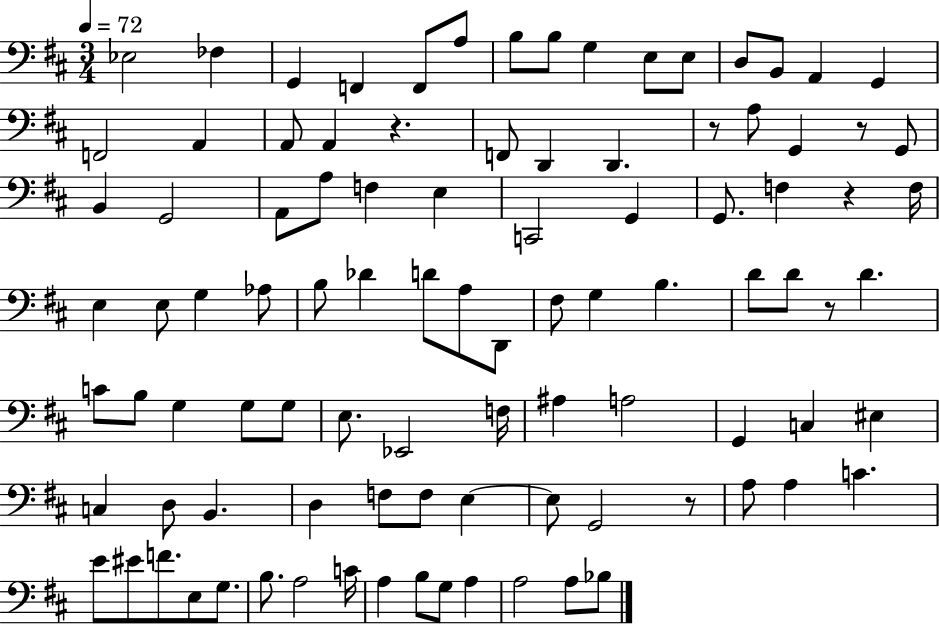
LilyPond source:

{
  \clef bass
  \numericTimeSignature
  \time 3/4
  \key d \major
  \tempo 4 = 72
  ees2 fes4 | g,4 f,4 f,8 a8 | b8 b8 g4 e8 e8 | d8 b,8 a,4 g,4 | \break f,2 a,4 | a,8 a,4 r4. | f,8 d,4 d,4. | r8 a8 g,4 r8 g,8 | \break b,4 g,2 | a,8 a8 f4 e4 | c,2 g,4 | g,8. f4 r4 f16 | \break e4 e8 g4 aes8 | b8 des'4 d'8 a8 d,8 | fis8 g4 b4. | d'8 d'8 r8 d'4. | \break c'8 b8 g4 g8 g8 | e8. ees,2 f16 | ais4 a2 | g,4 c4 eis4 | \break c4 d8 b,4. | d4 f8 f8 e4~ | e8 g,2 r8 | a8 a4 c'4. | \break e'8 eis'8 f'8. e8 g8. | b8. a2 c'16 | a4 b8 g8 a4 | a2 a8 bes8 | \break \bar "|."
}